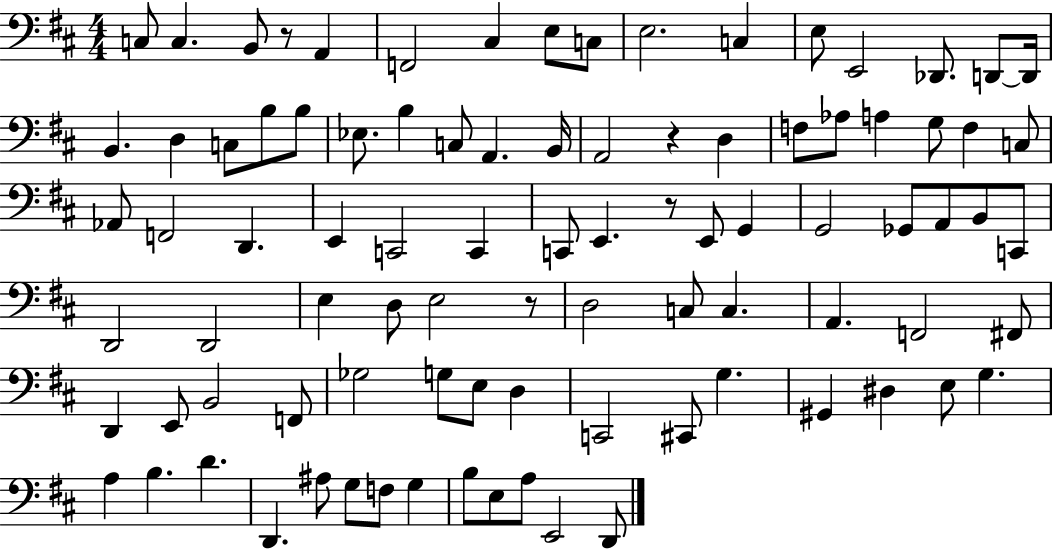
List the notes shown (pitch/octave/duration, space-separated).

C3/e C3/q. B2/e R/e A2/q F2/h C#3/q E3/e C3/e E3/h. C3/q E3/e E2/h Db2/e. D2/e D2/s B2/q. D3/q C3/e B3/e B3/e Eb3/e. B3/q C3/e A2/q. B2/s A2/h R/q D3/q F3/e Ab3/e A3/q G3/e F3/q C3/e Ab2/e F2/h D2/q. E2/q C2/h C2/q C2/e E2/q. R/e E2/e G2/q G2/h Gb2/e A2/e B2/e C2/e D2/h D2/h E3/q D3/e E3/h R/e D3/h C3/e C3/q. A2/q. F2/h F#2/e D2/q E2/e B2/h F2/e Gb3/h G3/e E3/e D3/q C2/h C#2/e G3/q. G#2/q D#3/q E3/e G3/q. A3/q B3/q. D4/q. D2/q. A#3/e G3/e F3/e G3/q B3/e E3/e A3/e E2/h D2/e